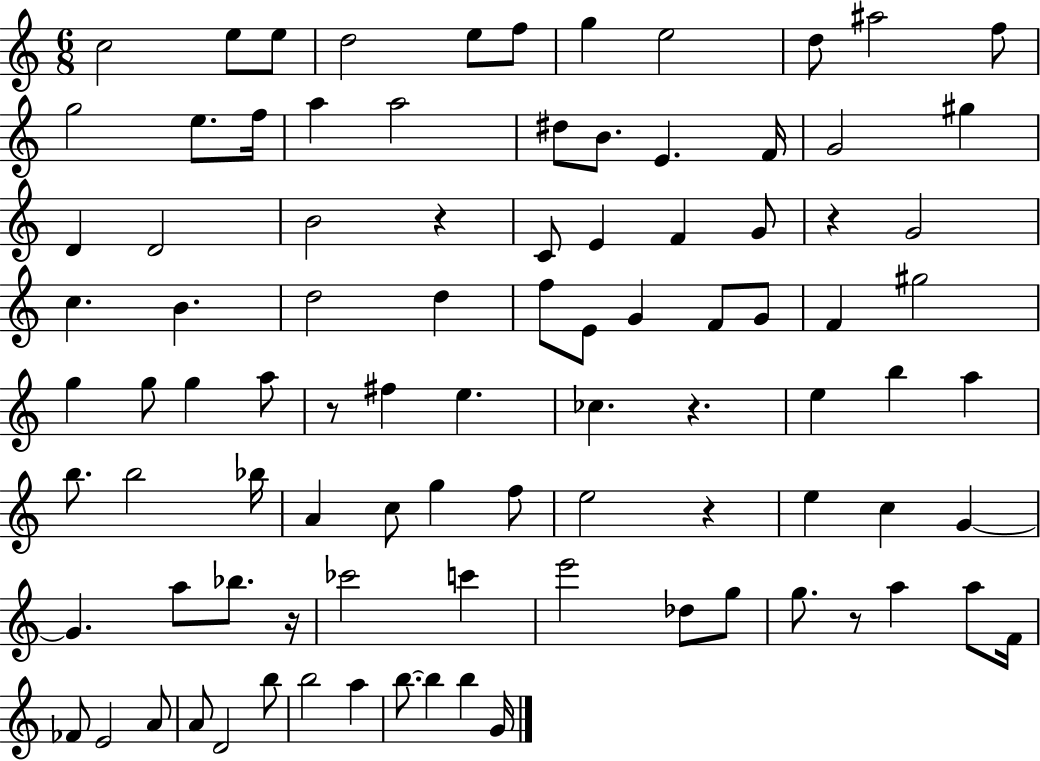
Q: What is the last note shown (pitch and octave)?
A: G4